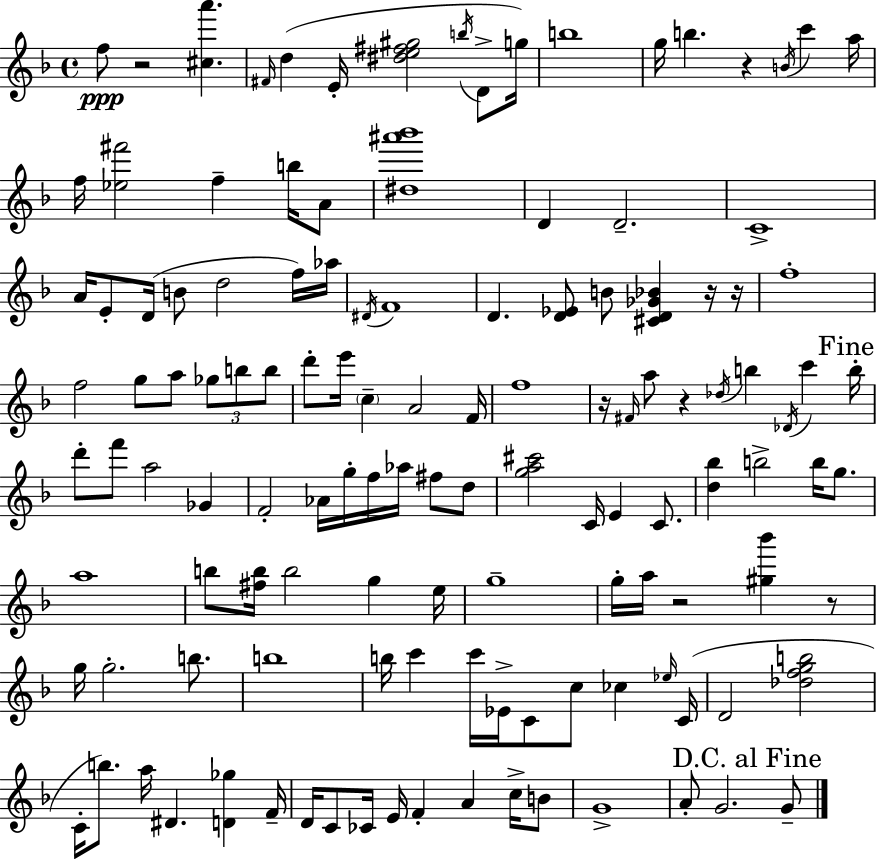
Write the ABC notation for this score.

X:1
T:
M:C
L:1/8
K:Dm
!ppp!f z4 [^ca']3 | {^F/2} (d2 .E/2 [^de^f^g]4 {/=b/2} !accent!=D =g/2) | =b8 | g/2 =b3 z2 {/=B/2} c'2 a/2 |
f/2 [_e^f']4 !tenuto!=f2 =b/2 A | [^d^a'b']8 | D2 !tenuto!D6 | !accent!C8 |
A/2 .E (D/2 =B d4 f/2) _a/2 | {/^D/2} F8 | D3 [D_E] =B [^CD_G_B]2 z/2 z/2 | .f8 |
f4 g a (3_g =b =b | .d' e'/2 !tenuto!c2 A4 F/2 | f8 | z/2 {^F/2} a z2 {/_d/2} =b2 {/_D/2} c'2 .=b/2 "^Fine"|
.d' f' a4 _G2 | .F4 _A/2 .g/2 f/2 _a/2 ^f d | [ga^c']4 =C/2 E2 =C3/2 | [db]2 !accent!=b4 =b/2 g3/2 |
a8 | =b [^f=b]/2 =b4 g2 e/2 | !tenuto!g8 | .g/2 a/2 z4 [^gb']2 z |
g/2 .g6 =b3/2 | =b8 | =b/2 c'2 c'/2 !accent!_E/2 C c _c2 {_e/2} (=C/2 | D4 [_dfg=b]4 |
.C/2 =b3/2) a/2 ^D3 [=D_g]2 !tenuto!F/2 | D/2 C _C/2 E/2 .F2 A2 !accent!=c/2 =B | !accent!G8 | .A G6 !tenuto!G "^D.C. al Fine"|]